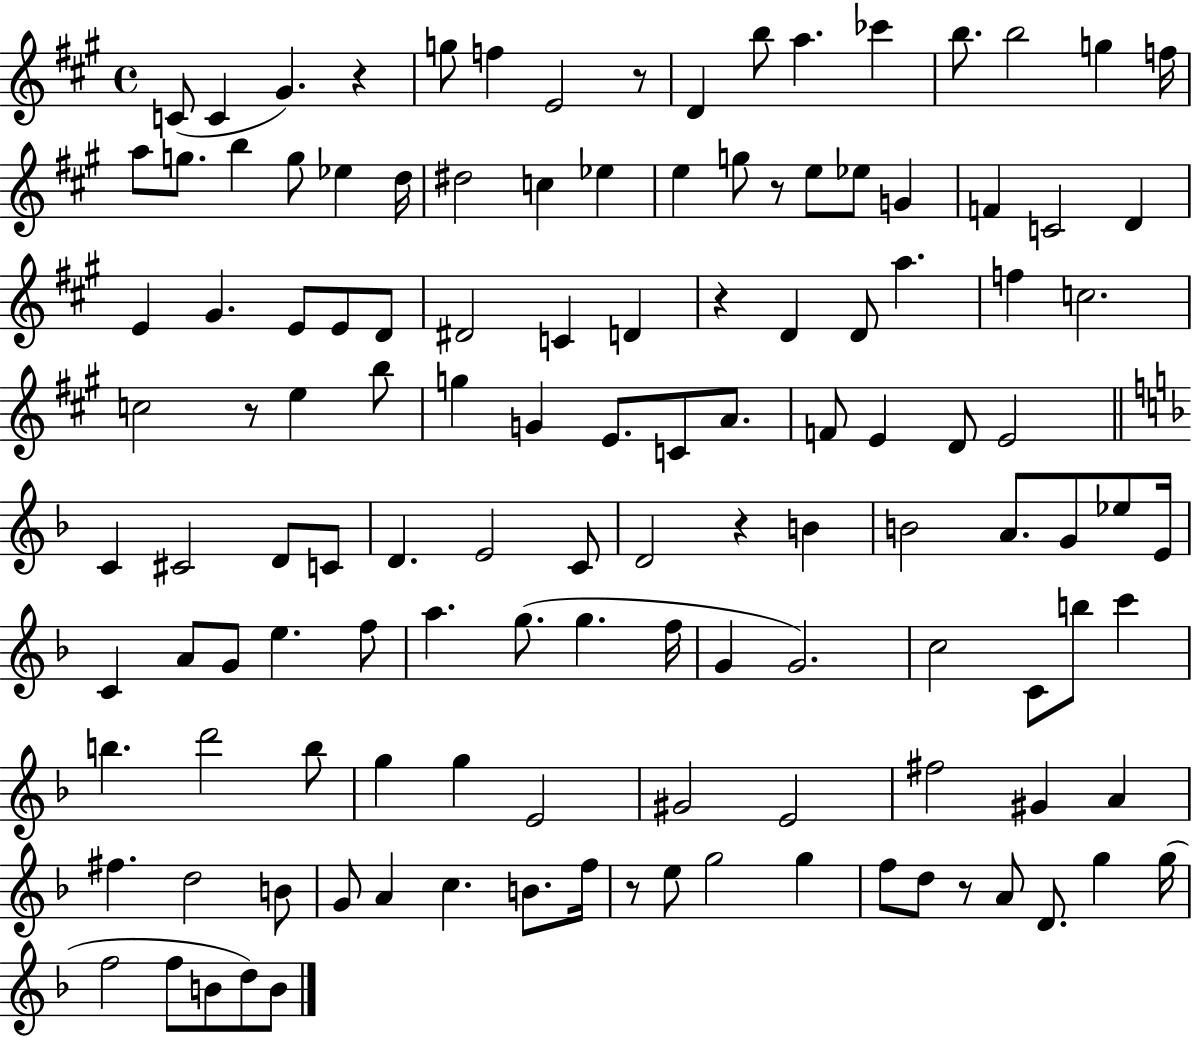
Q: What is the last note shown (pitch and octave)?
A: B4